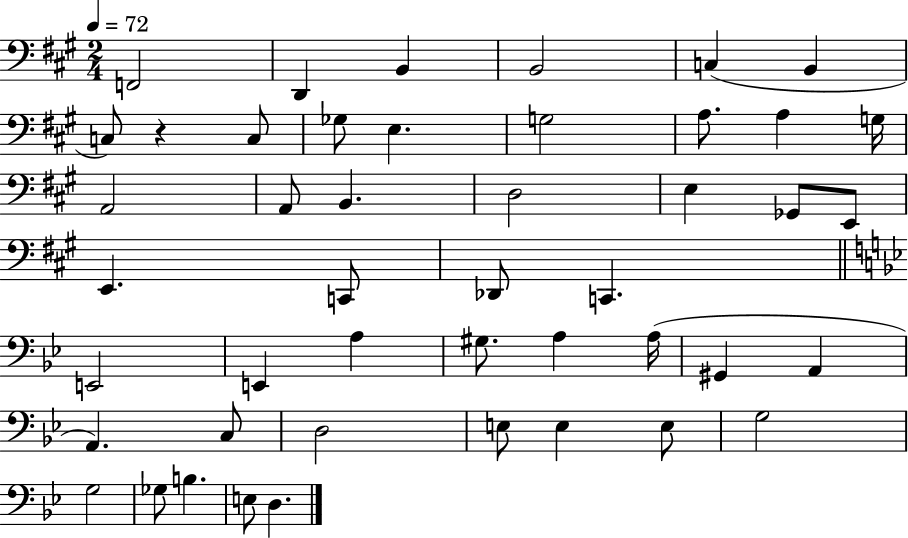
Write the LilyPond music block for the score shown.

{
  \clef bass
  \numericTimeSignature
  \time 2/4
  \key a \major
  \tempo 4 = 72
  f,2 | d,4 b,4 | b,2 | c4( b,4 | \break c8) r4 c8 | ges8 e4. | g2 | a8. a4 g16 | \break a,2 | a,8 b,4. | d2 | e4 ges,8 e,8 | \break e,4. c,8 | des,8 c,4. | \bar "||" \break \key bes \major e,2 | e,4 a4 | gis8. a4 a16( | gis,4 a,4 | \break a,4.) c8 | d2 | e8 e4 e8 | g2 | \break g2 | ges8 b4. | e8 d4. | \bar "|."
}